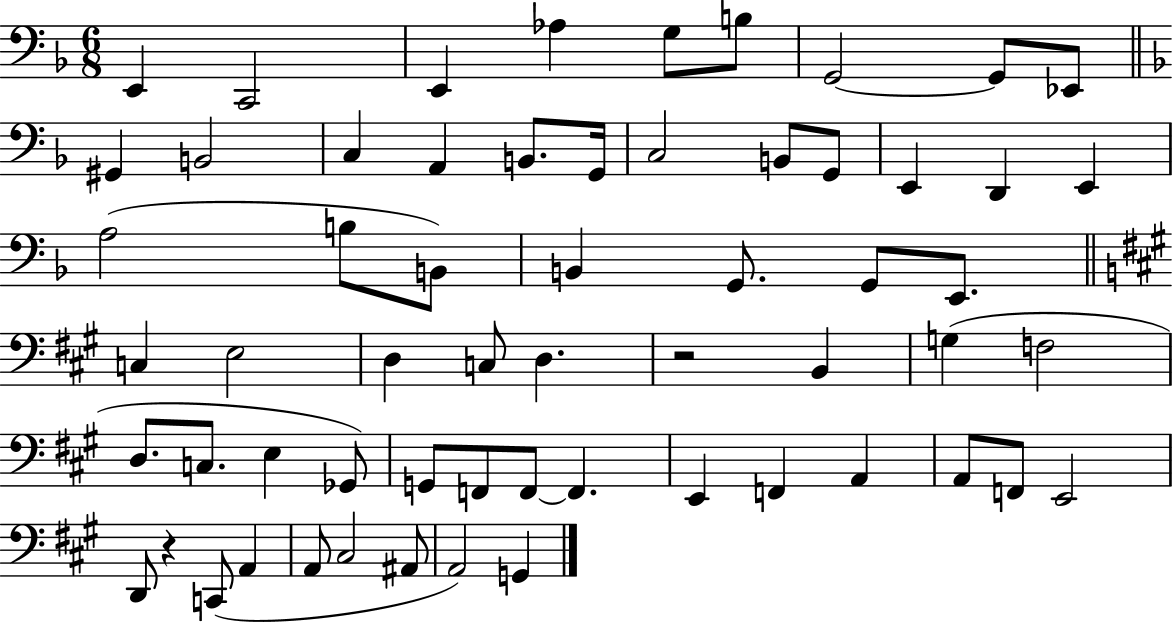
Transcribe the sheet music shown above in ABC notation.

X:1
T:
M:6/8
L:1/8
K:F clef=bass
E,,2 C,,4 | E,,2 _A,2 G, =B, | G,,4- G,, _E,, ||
K:F clef=bass
^G,,2 =B,,4 | C,2 A,,2 =B,,3/2 G,,/2 | C,4 =B,, G,, | E,,2 D,,2 E,,2 |
(A,4 =B, =B,,) | =B,,2 G,,3/2 G,, E,,3/2 ||
K:A clef=bass
=C,2 E,4 | D,2 =C, D,3 | z4 B,,2 | (=G,2 =F,4 |
D,3/2 =C,3/2 E,2 _G,,) | =G,, =F,, =F,,- =F,,3 | E,,2 =F,,2 A,,2 | A,, =F,, E,,4 |
D,, z2 (=C,, A,,2 | A,, C,4 ^A,, | A,,4) =G,,2 |]